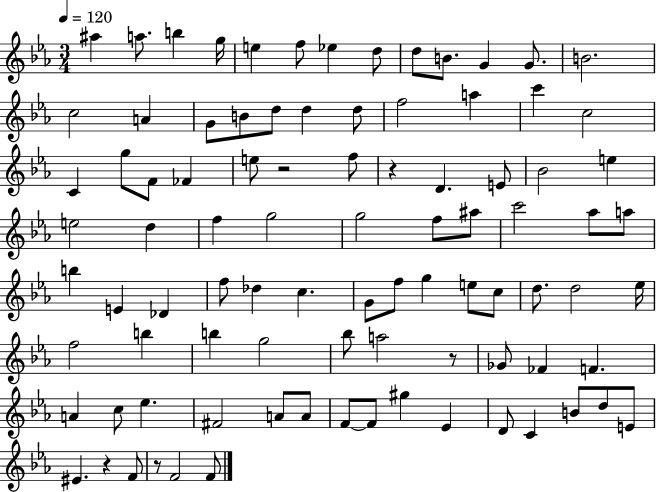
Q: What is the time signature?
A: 3/4